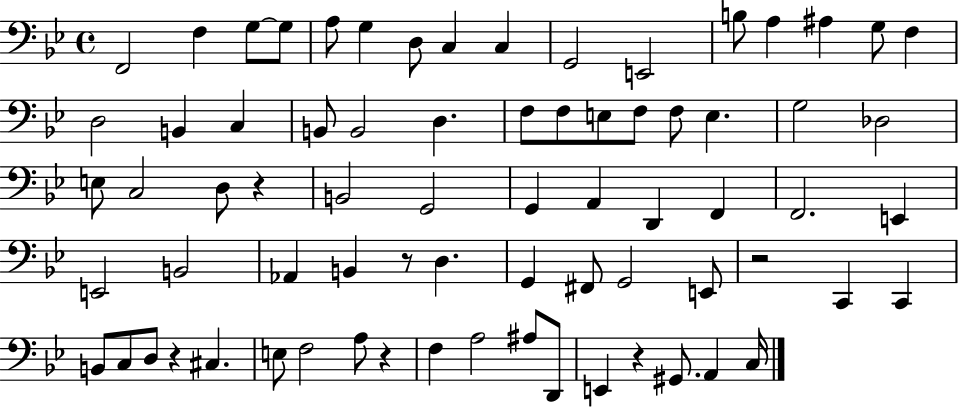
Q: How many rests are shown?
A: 6